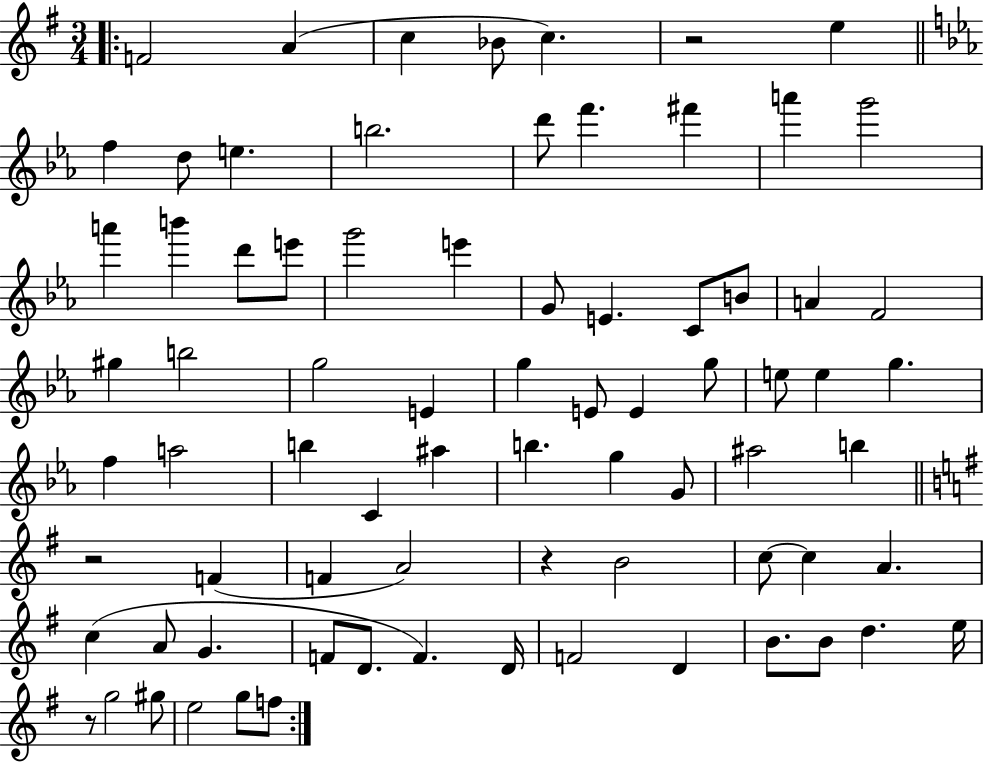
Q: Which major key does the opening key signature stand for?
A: G major